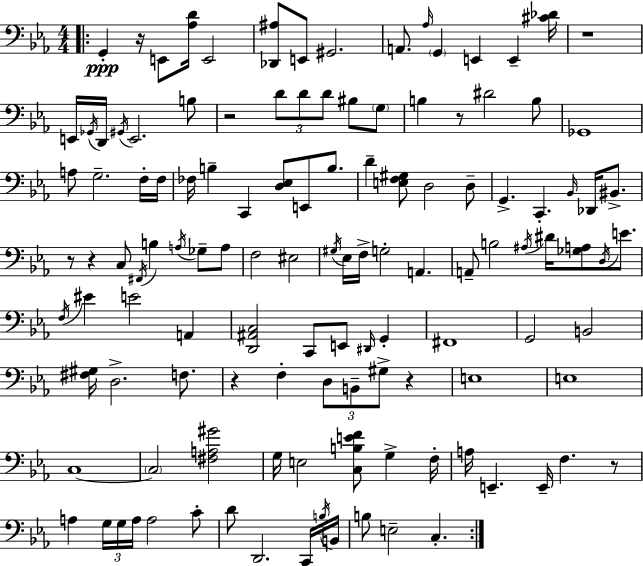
G2/q R/s E2/e [Ab3,D4]/s E2/h [Db2,A#3]/e E2/e G#2/h. A2/e. {Ab3/s} G2/q E2/q E2/q [C#4,Db4]/s R/w E2/s {Gb2/s} D2/s {G#2/s} E2/h. B3/e R/h 3(D4/e D4/e D4/e) B#3/e G3/e B3/q R/e D#4/h B3/e Gb2/w A3/e G3/h. F3/s F3/s Fb3/s B3/q C2/q [D3,Eb3]/e E2/e B3/e. D4/q [E3,F3,G#3]/e D3/h D3/e G2/q. C2/q. {Bb2/s} Db2/s B#2/e. R/e R/q C3/e {F#2/s} B3/q {A3/s} Gb3/e A3/e F3/h E#3/h {G#3/s} Eb3/s F3/s G3/h A2/q. A2/e B3/h {A#3/s} D#4/s [Gb3,A3]/e {D3/s} E4/e. {F3/s} E#4/q E4/h A2/q [D2,A#2,C3]/h C2/e E2/e {D#2/s} G2/q F#2/w G2/h B2/h [F#3,G#3]/s D3/h. F3/e. R/q F3/q 3(D3/e B2/e G#3/e) R/q E3/w E3/w C3/w C3/h [F#3,A3,G#4]/h G3/s E3/h [C3,B3,E4,F4]/e G3/q F3/s A3/s E2/q. E2/s F3/q. R/e A3/q 3(G3/s G3/s A3/s) A3/h C4/e D4/e D2/h. C2/s {B3/s} B2/s B3/e E3/h C3/q.